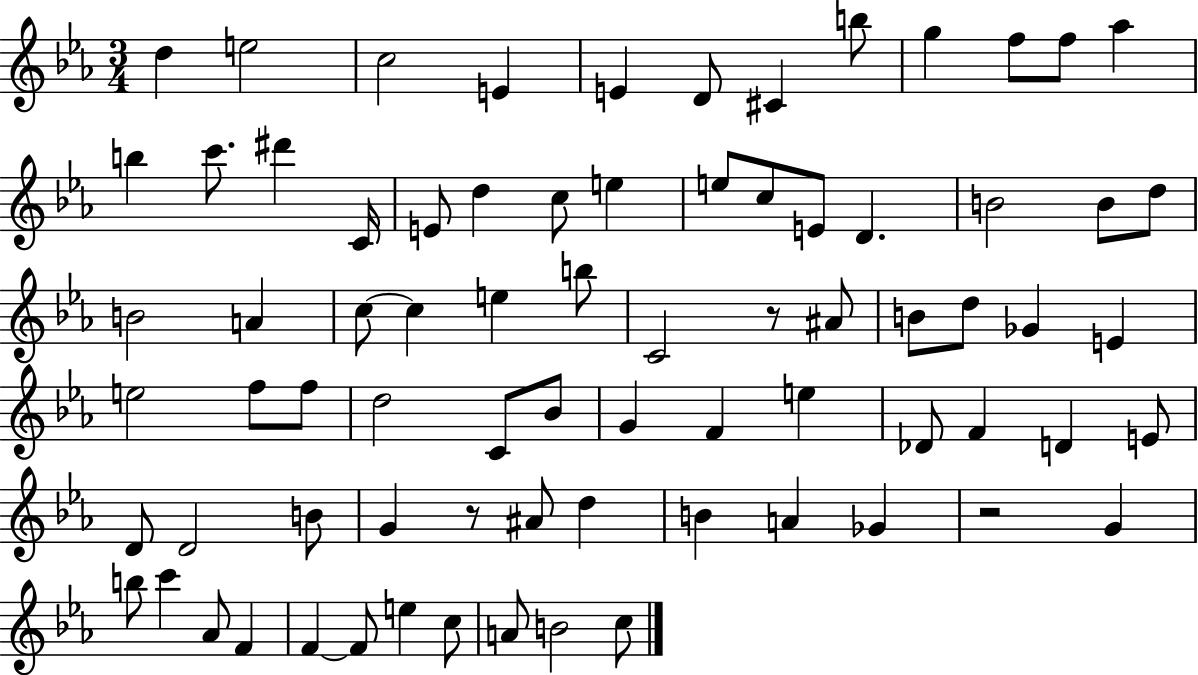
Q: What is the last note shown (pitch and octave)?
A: C5